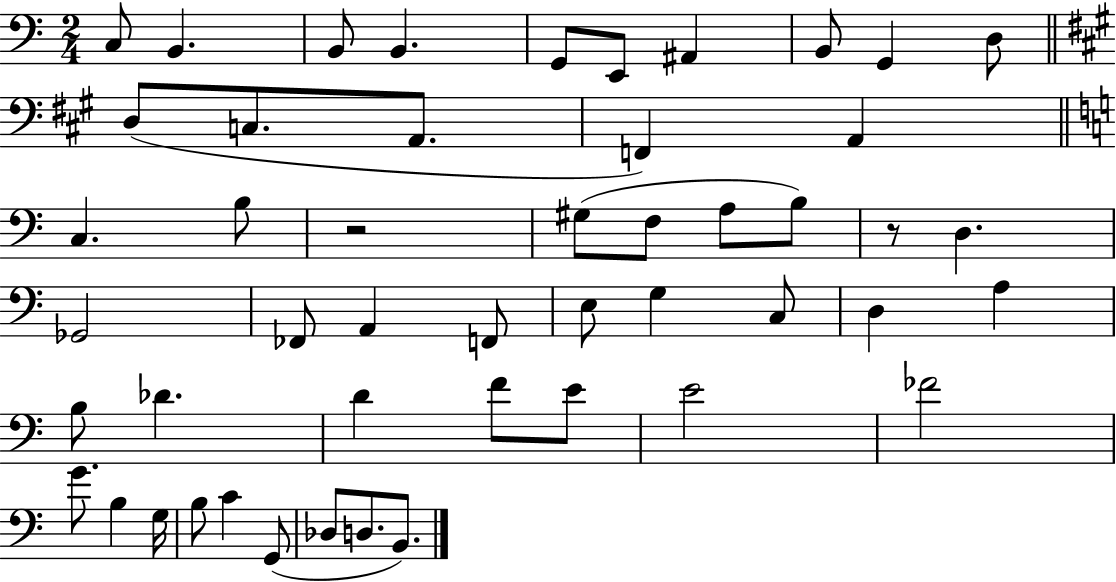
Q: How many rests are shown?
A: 2